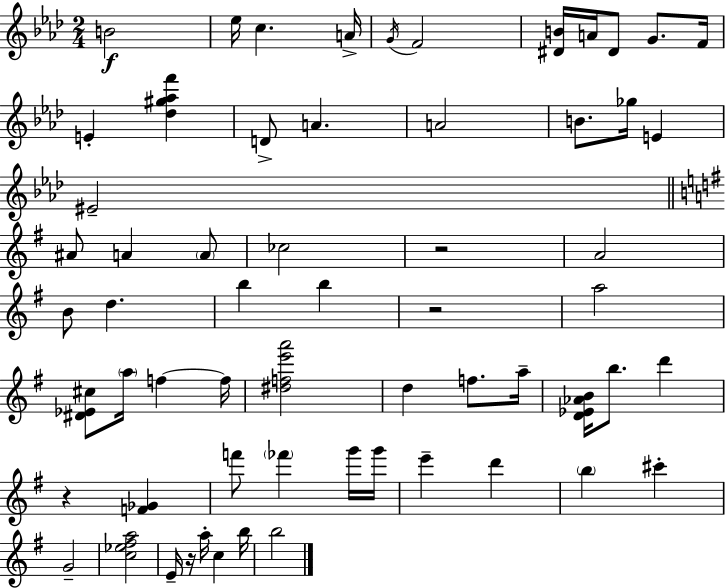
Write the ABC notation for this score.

X:1
T:
M:2/4
L:1/8
K:Ab
!f!=B4 | e/2 c3 !accent!=A/2 | {/G/2} F4 | [^D=B]/2 =A/2 ^D G3/2 F/2 |
.=E2 [d^gaf']2 | !accent!=D =A3 | =A4 | =B3/2 _g/2 =E2 |
!tenuto!^E4 ||
K:Em
^A =A2 =A | _c4 | z4 | A4 |
B d3 | b2 b2 | z4 | a4 |
[^D_E^c] a/2 =f2- =f/2 | [^d=fe'a']4 | d2 =f3/2 !tenuto!a/2 | [D_E_AB]/2 b3/2 d'2 |
z2 [=F_G]2 | =f' _f'2 g'/2 g'/2 | !tenuto!e'2 d'2 | b2 .^c'2 |
!tenuto!G4 | [c_efa]4 | !tenuto!E/2 z/2 .a/2 c2 b/2 | b4 |]